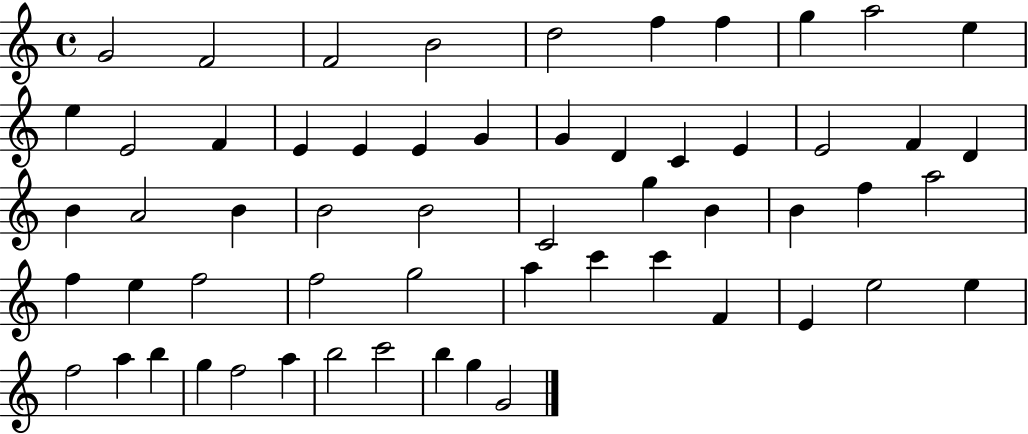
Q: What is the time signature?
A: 4/4